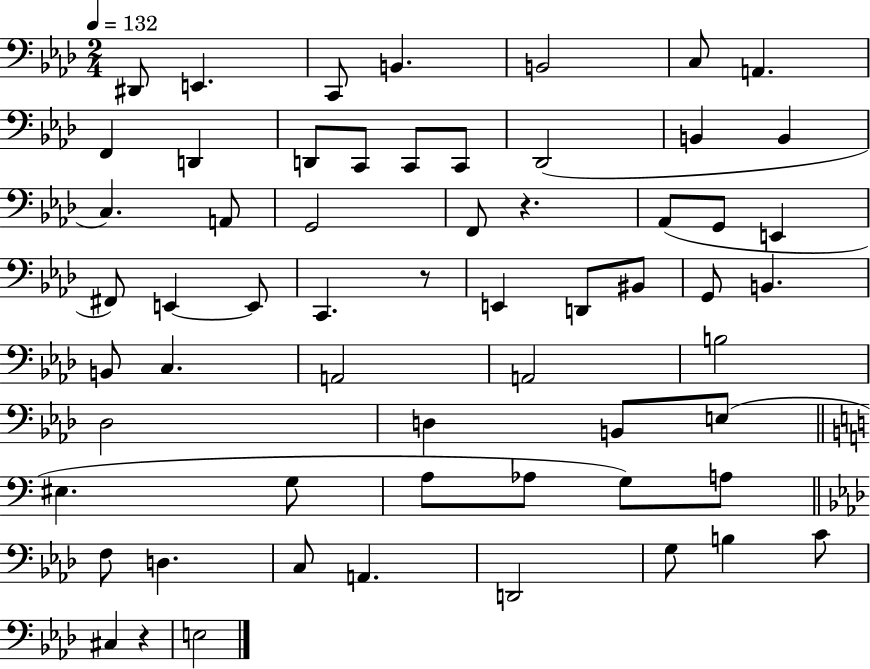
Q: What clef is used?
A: bass